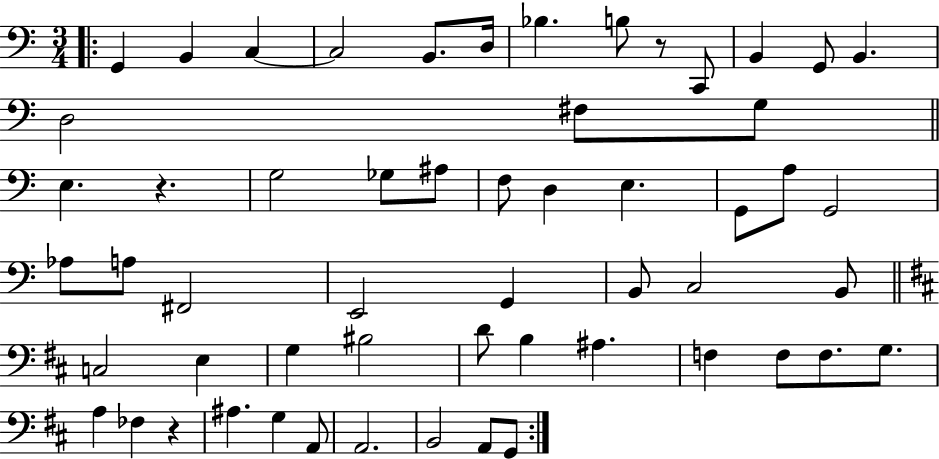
X:1
T:
M:3/4
L:1/8
K:C clef=bass
|: G,,2 B,,2 C,2- | C,4 B,,3/2 D,/2 | _B,3 =B, z C,, | B,,2 G,, B,,3 |
D,4 ^F, G, ||
K:Am clef=bass
E,3 z3 | G,4 _G, ^A, | F, D,2 E,3 | G,, A, G,,4 |
_A, =A, ^F,,4 | E,,4 G,,2 | B,, C,4 B,, ||
K:D clef=bass
=C,4 E,2 | G,2 ^B,4 | D B,2 ^A,3 | =F,2 =F, =F,3/2 G,3/2 |
A,2 _F,2 z2 | ^A,3 G,2 =A,, | A,,6 | B,,4 A,, G,, :|